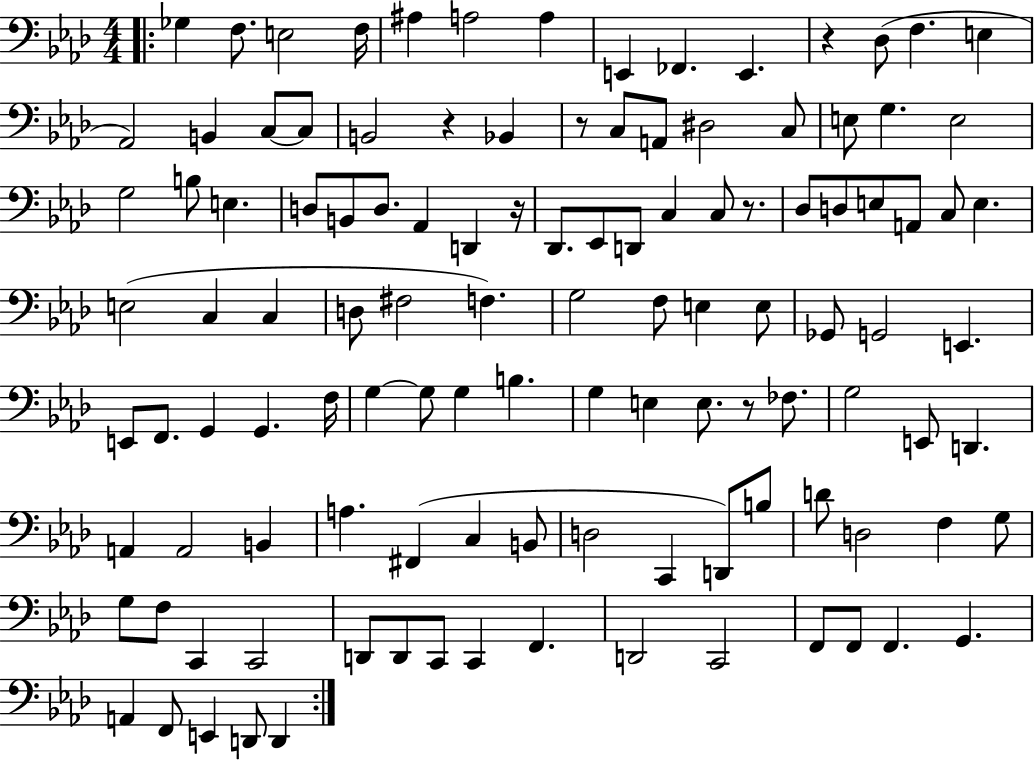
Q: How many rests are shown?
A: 6